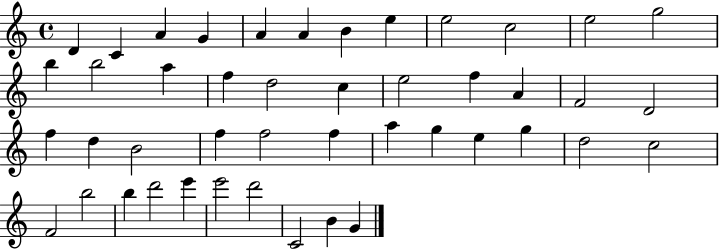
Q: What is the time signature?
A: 4/4